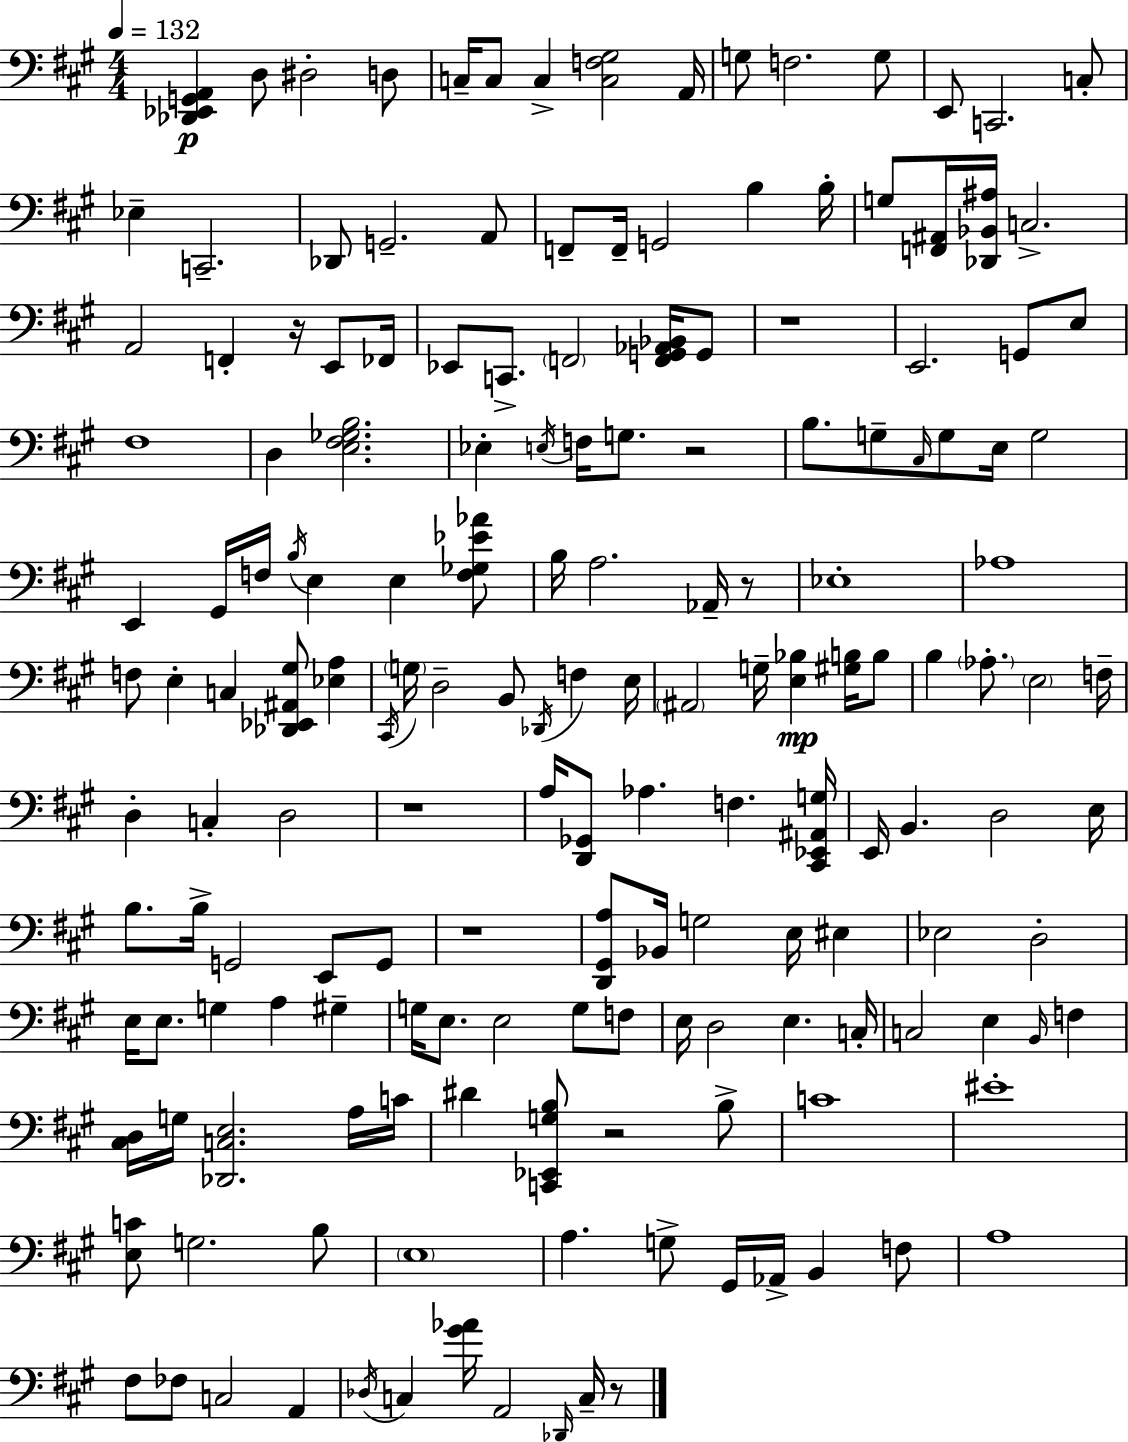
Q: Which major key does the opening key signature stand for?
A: A major